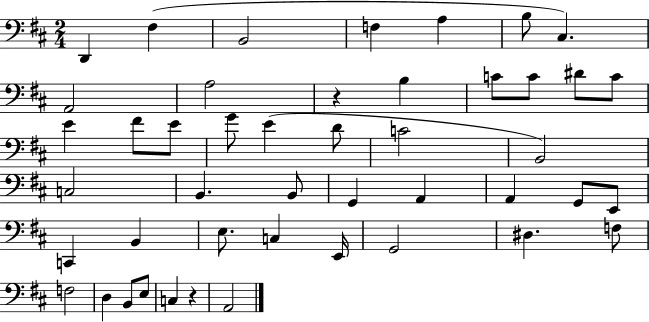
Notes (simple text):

D2/q F#3/q B2/h F3/q A3/q B3/e C#3/q. A2/h A3/h R/q B3/q C4/e C4/e D#4/e C4/e E4/q F#4/e E4/e G4/e E4/q D4/e C4/h B2/h C3/h B2/q. B2/e G2/q A2/q A2/q G2/e E2/e C2/q B2/q E3/e. C3/q E2/s G2/h D#3/q. F3/e F3/h D3/q B2/e E3/e C3/q R/q A2/h